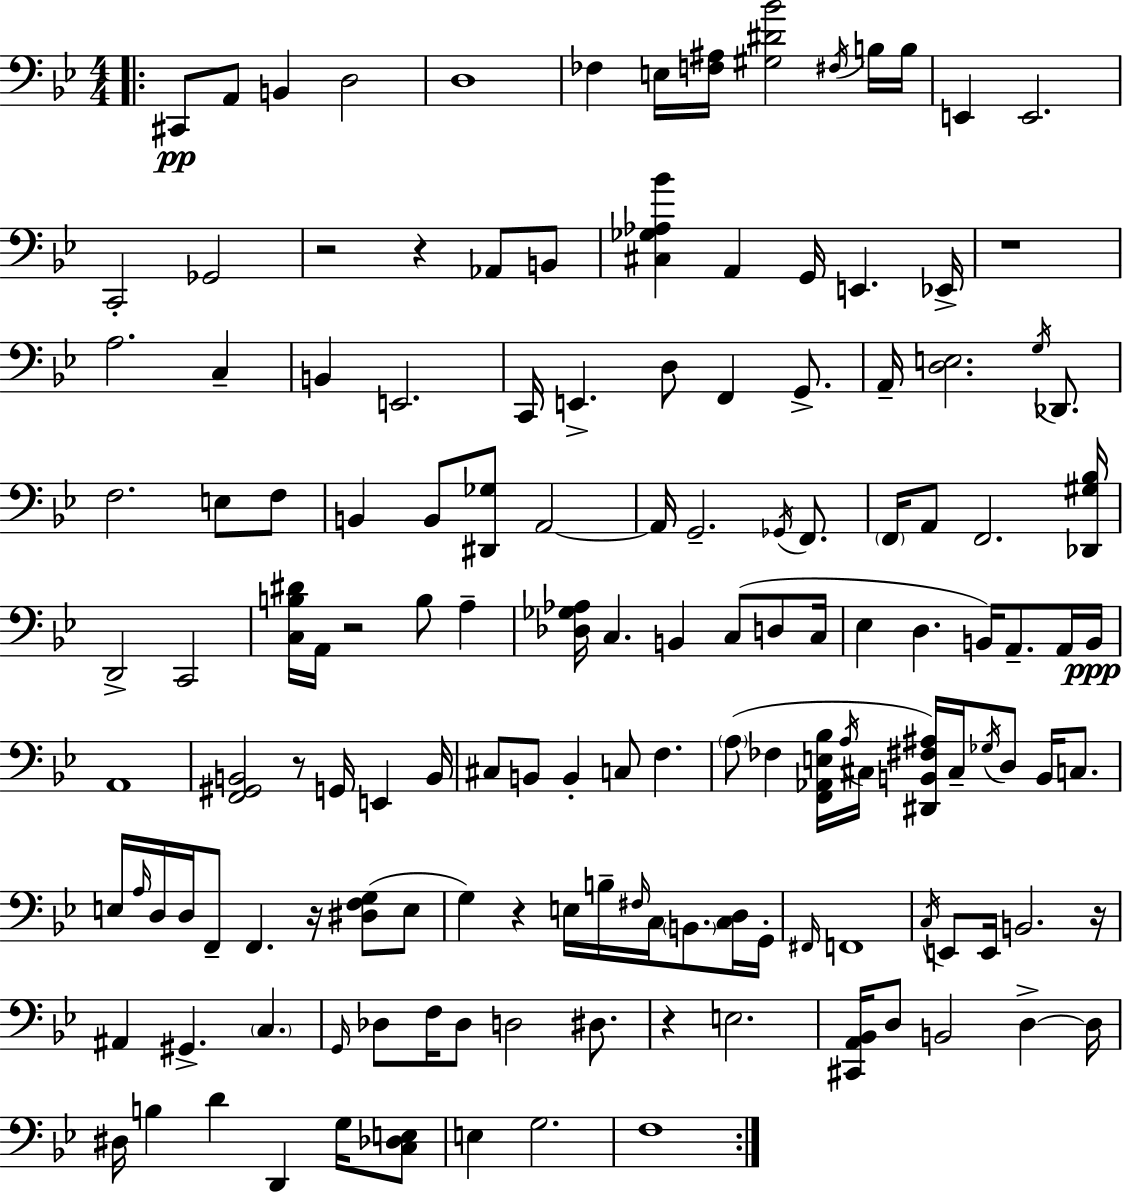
X:1
T:
M:4/4
L:1/8
K:Gm clef=bass
|: !pp!^C,, A,, =B,,2 D,4 | D,8 | _F,2 =E,/2 [=F,^A,]/2 [^G,^DB]4 {/^F,/2} =B,/2 =B,/2 | =E,,2 =E,,6 |
.C,,4 _G,,4 | z4 z2 _A,, =B,, | [^C,_G,_A,B]2 =A,,2 =G,,/2 =E,,3 !accent!_E,,/2 | z8 |
A,6 !tenuto!C,2 | =B,,2 =E,,6 | C,,/2 !accent!=E,,3 D, F,,2 !accent!G,,3/2 | !tenuto!A,,/2 [D,=E,]6 {/G,/2} _D,,3/2 |
F,6 =E, F, | =B,,2 =B,, [^D,,_G,] A,,4- | A,,/2 !tenuto!G,,6 {/_G,,/2} F,,3/2 | F,,/2 A,, F,,6 [_D,,^G,B,]/2 |
!accent!D,,4 C,,4 | [C,=B,^D]/2 A,,/2 z4 =B, !tenuto!A,2 | [_D,_G,_A,]/2 C,3 =B,,2 (C, =D, C,/2 | E,2 D,3 =B,,/2) !tenuto!A,,3/2 A,,/2 !ppp!=B,,/2 |
A,,8 | [F,,^G,,=B,,]4 z =G,,/2 =E,,2 =B,,/2 | ^C, =B,, .=B,,2 =C, F,3 | (A, _F,2 [=F,,_A,,=E,B,]/2 {/=A,/2} ^C,/2 [^D,,=B,,^F,^A,]/2) !tenuto!^C,/2 {/_G,/2} =D, =B,,/2 =C,3/2 |
=E,/2 {A,/2} D,/2 D,/2 !tenuto!F,, F,,3 z/2 ([^D,F,G,] =E, | G,2) z2 =E,/2 !tenuto!=B,/2 {^F,/2} C,/2 =B,,3/2 [C,D,]/2 .G,,/2 | {^F,,/2} =F,,8 | {/C,/2} =E,, =E,,/2 =B,,6 z/2 |
^A,,2 !accent!^G,,3 C,3 | {G,,/2} _D, F,/2 _D, =D,4 ^D,3/2 | z2 =E,6 | [^C,,A,,B,,]/2 D, =B,,4 !accent!D,2- D,/2 |
^D,/2 =B,2 =D2 =D,,2 G,/2 [C,_D,=E,] | =E,2 G,6 | F,8 :|